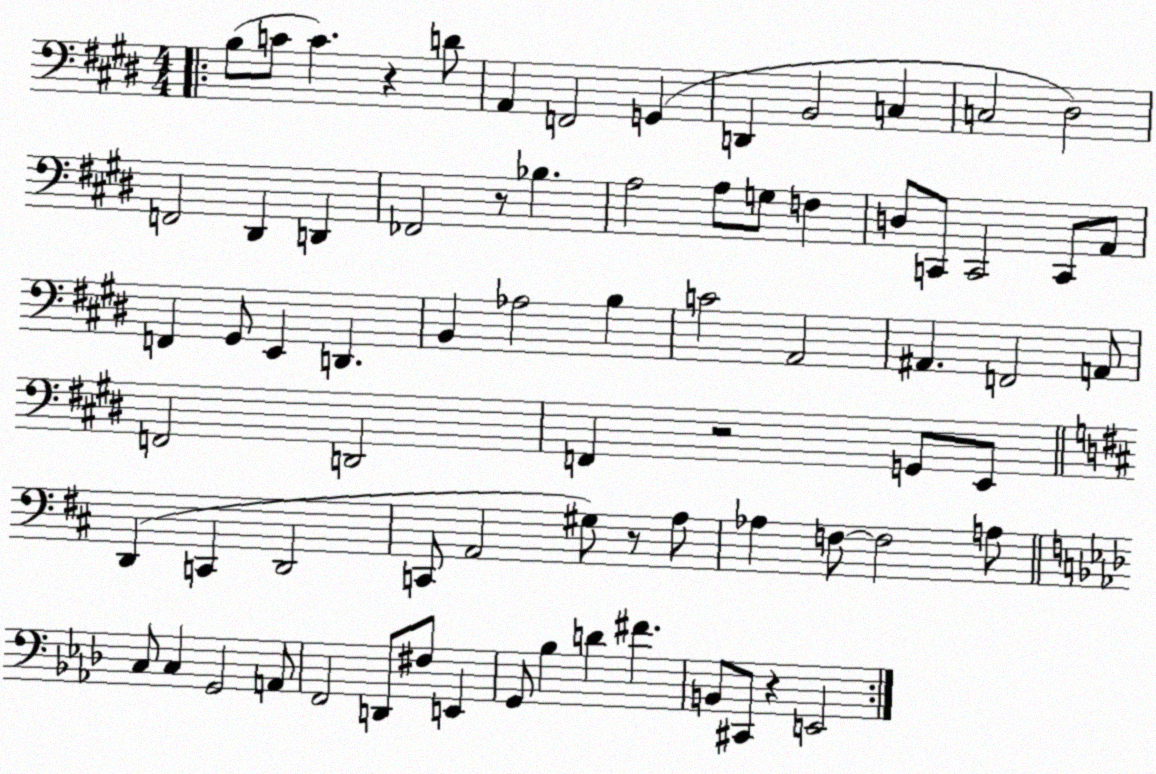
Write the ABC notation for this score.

X:1
T:
M:4/4
L:1/8
K:E clef=bass
|: (B, =C =C3) z2 =D | A,,2 =F,,4 (=G,,2 | =D,,2 B,,4 =C,2 | =C,4 D,4) |
=F,,4 D,,2 =D,,2 | _F,,4 z _B,3 | A,4 A, =G, =F,2 | =D, =C,, =C,,4 =C,, A,, |
=F,,2 G,, E,,2 =D,,3 | B,,2 _A,4 B,2 | =C4 A,,4 | ^A,,3 =F,,4 =A,, |
=F,,4 =D,,4 | =F,,2 z4 =G,, E,, ||
K:Bm clef=bass
(D,,2 =C,,2 D,,4 | =C,, A,,4 ^G,) z A, | _A,2 =F,- =F,4 =A, ||
K:Fm clef=bass
C, C,2 G,,4 =A,, | F,,4 =D,, ^F, =E,,2 | G,, B,2 =D2 ^F3 | =B,, ^C,, z2 =E,,4 :|